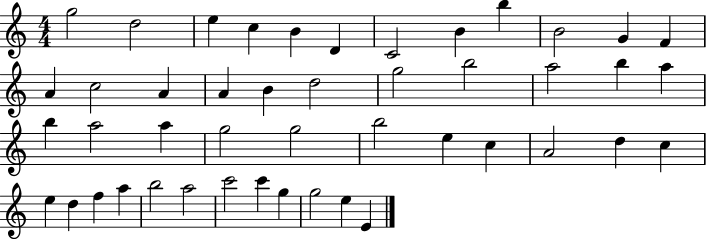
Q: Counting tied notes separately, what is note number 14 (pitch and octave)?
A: C5